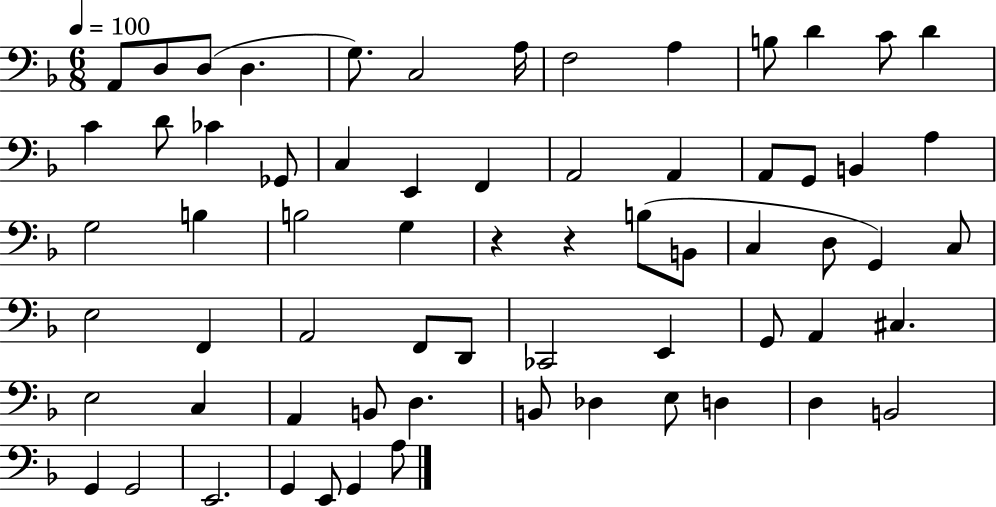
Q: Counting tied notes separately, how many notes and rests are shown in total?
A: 66